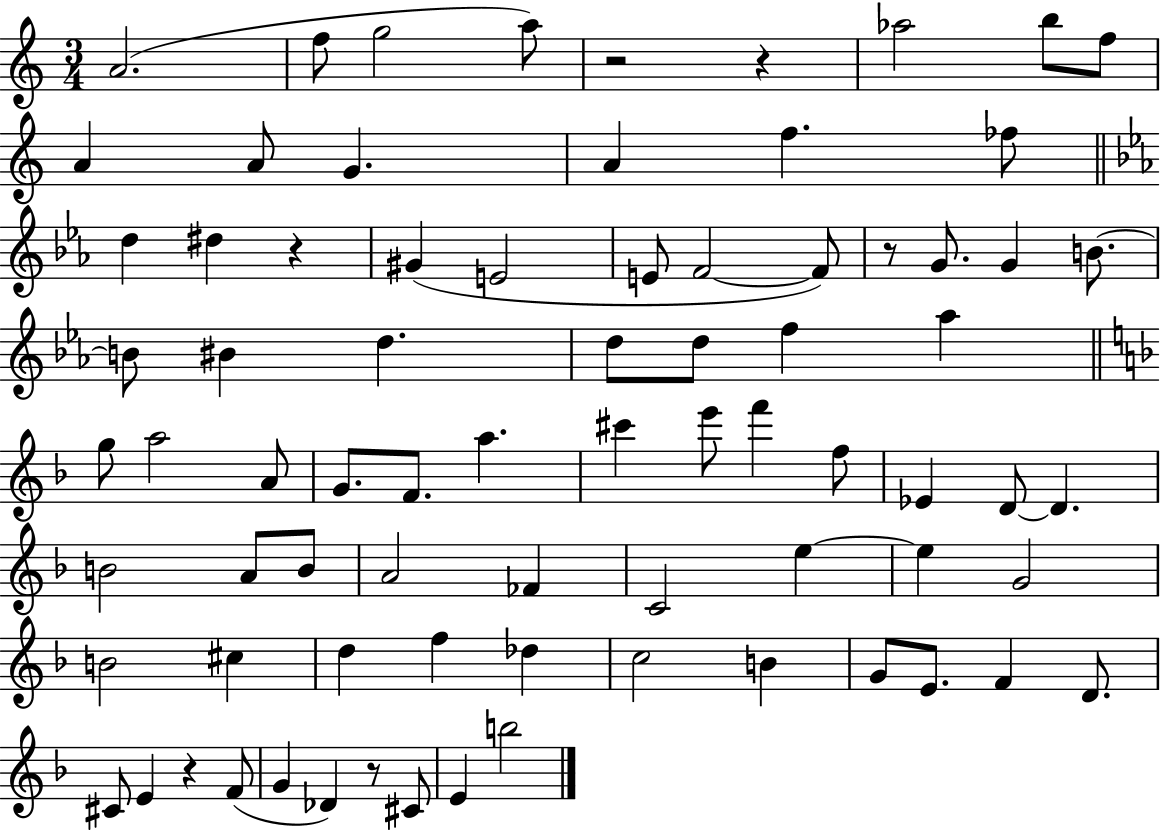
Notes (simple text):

A4/h. F5/e G5/h A5/e R/h R/q Ab5/h B5/e F5/e A4/q A4/e G4/q. A4/q F5/q. Fb5/e D5/q D#5/q R/q G#4/q E4/h E4/e F4/h F4/e R/e G4/e. G4/q B4/e. B4/e B#4/q D5/q. D5/e D5/e F5/q Ab5/q G5/e A5/h A4/e G4/e. F4/e. A5/q. C#6/q E6/e F6/q F5/e Eb4/q D4/e D4/q. B4/h A4/e B4/e A4/h Fb4/q C4/h E5/q E5/q G4/h B4/h C#5/q D5/q F5/q Db5/q C5/h B4/q G4/e E4/e. F4/q D4/e. C#4/e E4/q R/q F4/e G4/q Db4/q R/e C#4/e E4/q B5/h